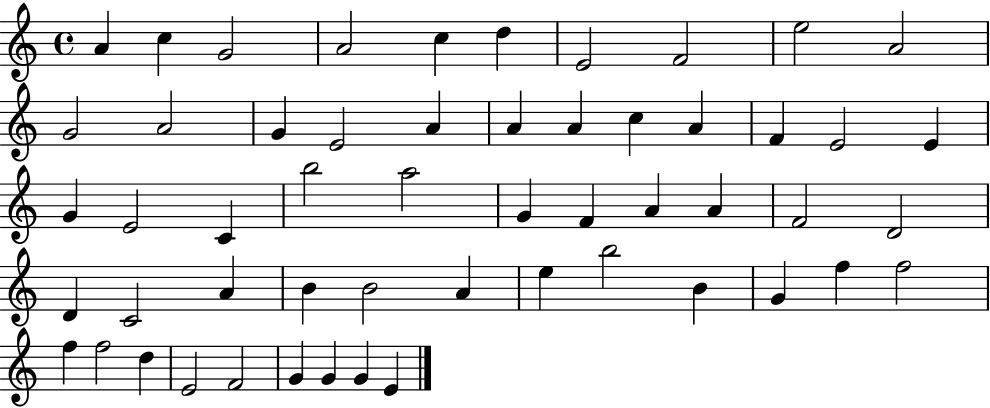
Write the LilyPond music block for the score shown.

{
  \clef treble
  \time 4/4
  \defaultTimeSignature
  \key c \major
  a'4 c''4 g'2 | a'2 c''4 d''4 | e'2 f'2 | e''2 a'2 | \break g'2 a'2 | g'4 e'2 a'4 | a'4 a'4 c''4 a'4 | f'4 e'2 e'4 | \break g'4 e'2 c'4 | b''2 a''2 | g'4 f'4 a'4 a'4 | f'2 d'2 | \break d'4 c'2 a'4 | b'4 b'2 a'4 | e''4 b''2 b'4 | g'4 f''4 f''2 | \break f''4 f''2 d''4 | e'2 f'2 | g'4 g'4 g'4 e'4 | \bar "|."
}